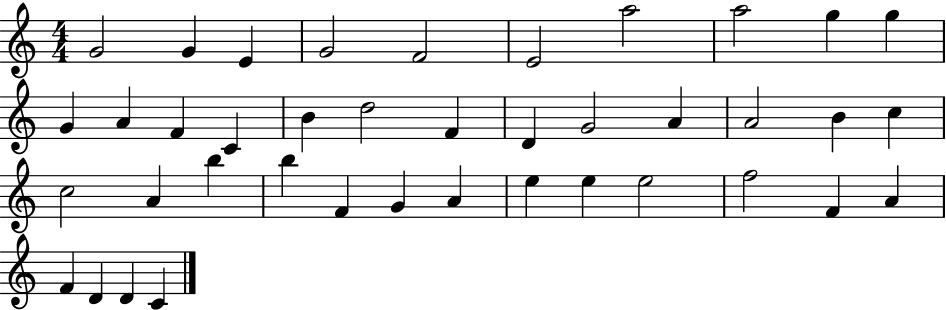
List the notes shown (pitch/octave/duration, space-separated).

G4/h G4/q E4/q G4/h F4/h E4/h A5/h A5/h G5/q G5/q G4/q A4/q F4/q C4/q B4/q D5/h F4/q D4/q G4/h A4/q A4/h B4/q C5/q C5/h A4/q B5/q B5/q F4/q G4/q A4/q E5/q E5/q E5/h F5/h F4/q A4/q F4/q D4/q D4/q C4/q